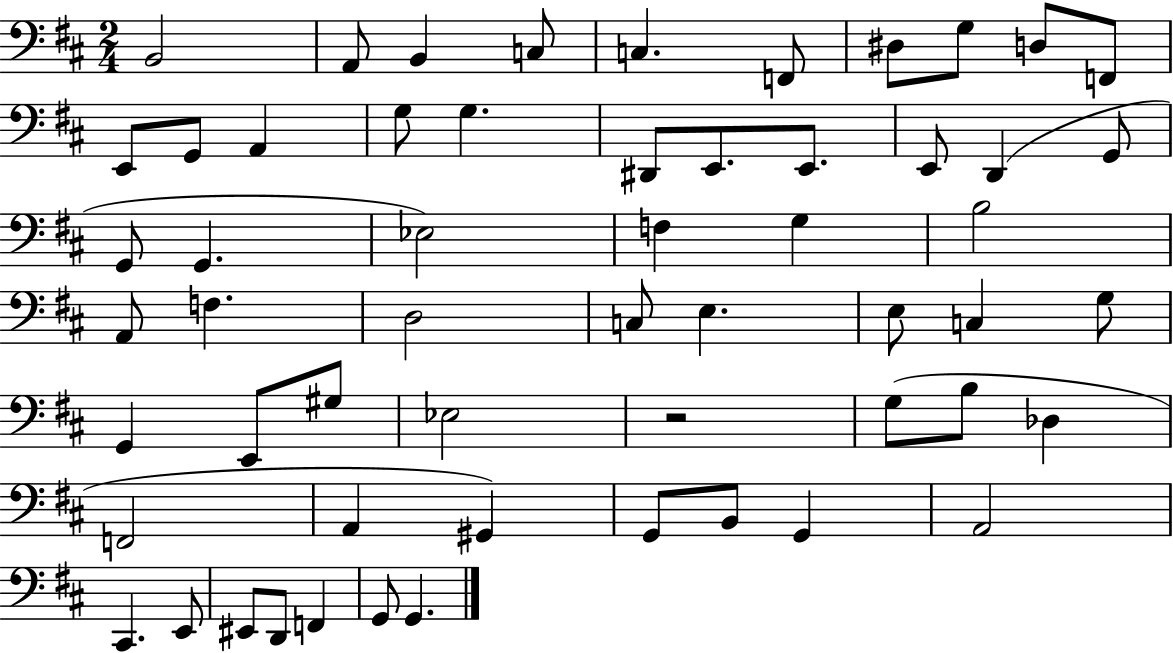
B2/h A2/e B2/q C3/e C3/q. F2/e D#3/e G3/e D3/e F2/e E2/e G2/e A2/q G3/e G3/q. D#2/e E2/e. E2/e. E2/e D2/q G2/e G2/e G2/q. Eb3/h F3/q G3/q B3/h A2/e F3/q. D3/h C3/e E3/q. E3/e C3/q G3/e G2/q E2/e G#3/e Eb3/h R/h G3/e B3/e Db3/q F2/h A2/q G#2/q G2/e B2/e G2/q A2/h C#2/q. E2/e E#2/e D2/e F2/q G2/e G2/q.